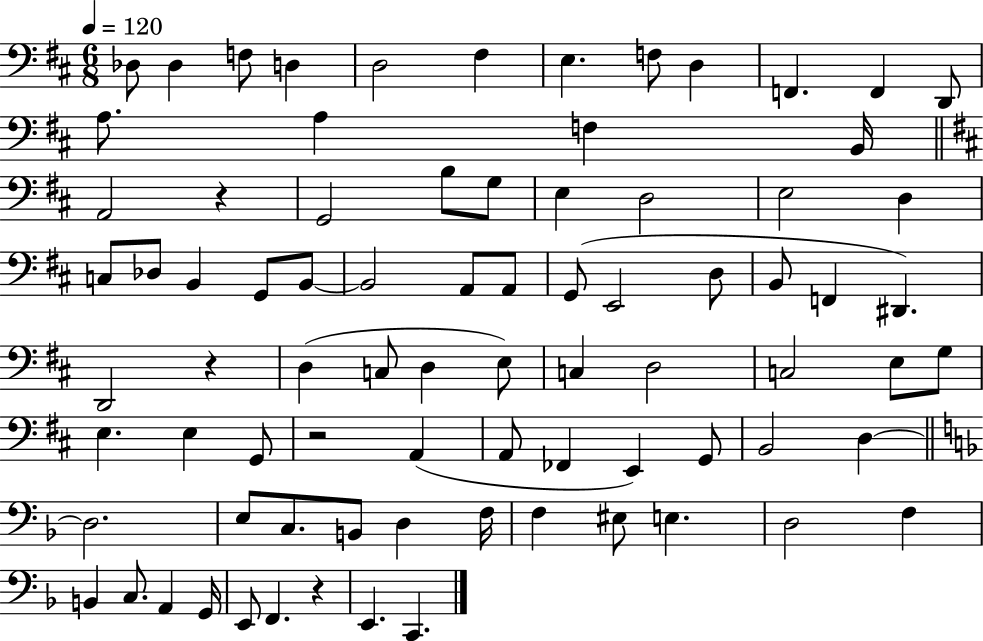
X:1
T:
M:6/8
L:1/8
Q:1/4=120
K:D clef=bass
_D, _D,2 =F, =D,2 | D,4 F,2 | E,3 =F, D,2 | =F,,3 =F,,2 D,, |
A,3/2 A,2 =F,2 B,,/2 ||
K:Bm clef=bass
A,,4 z2 | G,,4 B, G, | E,2 D,4 | E,4 D,2 |
=C, _D, B,,2 G,, B,,- | B,,4 A,, A,, | (G,, E,,4 D, | B,, =F,,2 ^D,,3) |
D,,4 z2 | (D,2 =C, D,2 E,) | =C,2 D,4 | =C,4 E, G, |
E,3 E,2 G,, | z4 (A,,2 | A,, _F,,2 E,,2) G,, | B,,4 D,2- ||
K:Dm clef=bass
D,6 | E, C,3/2 =B,, D,2 F,/2 | F,2 ^E, =E,3 | D,4 F,2 |
=B,,2 C,3/2 A,,2 G,,/2 | E,, F,,3 z2 | E,,3 C,,3 |]